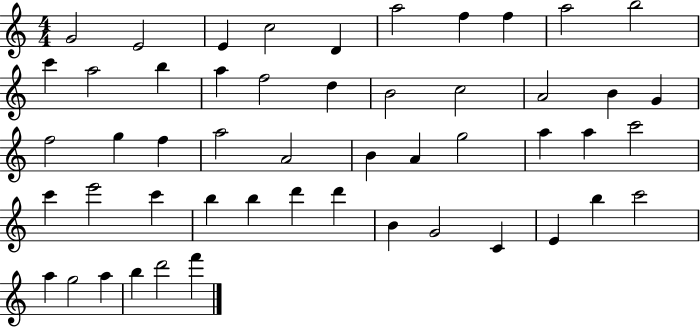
X:1
T:
M:4/4
L:1/8
K:C
G4 E4 | E2 c4 D2 | a4 f2 f2 | a4 b4 |
c'2 a4 b2 | a2 f4 d2 | B4 c4 | A4 B2 G2 |
f4 g2 f2 | a4 A4 | B2 A2 g4 | a2 a2 c'4 |
c'2 e'4 c'2 | b2 b2 d'2 d'2 | B2 G4 C2 | E2 b2 c'4 |
a2 g4 a2 | b2 d'4 f'2 |]